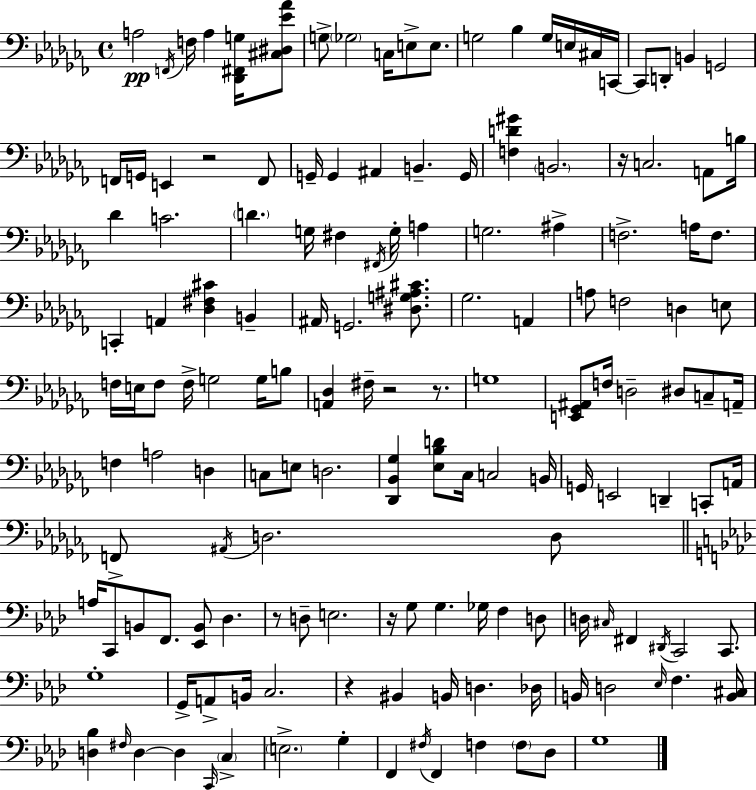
A3/h {F2/s} F3/s A3/q [Db2,F#2,G3]/s [C#3,D#3,Eb4,Ab4]/e G3/e Gb3/h C3/s E3/e E3/e. G3/h Bb3/q G3/s E3/s C#3/s C2/s C2/e D2/e B2/q G2/h F2/s G2/s E2/q R/h F2/e G2/s G2/q A#2/q B2/q. G2/s [F3,D4,G#4]/q B2/h. R/s C3/h. A2/e B3/s Db4/q C4/h. D4/q. G3/s F#3/q {F#2/s} G3/s A3/q G3/h. A#3/q F3/h. A3/s F3/e. C2/q A2/q [Db3,F#3,C#4]/q B2/q A#2/s G2/h. [D#3,G3,A#3,C#4]/e. Gb3/h. A2/q A3/e F3/h D3/q E3/e F3/s E3/s F3/e F3/s G3/h G3/s B3/e [A2,Db3]/q F#3/s R/h R/e. G3/w [E2,Gb2,A#2]/e F3/s D3/h D#3/e C3/e A2/s F3/q A3/h D3/q C3/e E3/e D3/h. [Db2,Bb2,Gb3]/q [Eb3,Bb3,D4]/e Cb3/s C3/h B2/s G2/s E2/h D2/q C2/e A2/s F2/e {A#2/s} D3/h. D3/e A3/s C2/e B2/e F2/e. [Eb2,B2]/e Db3/q. R/e D3/e E3/h. R/s G3/e G3/q. Gb3/s F3/q D3/e D3/s {C#3/s} F#2/q {D#2/s} C2/h C2/e. G3/w G2/s A2/e B2/s C3/h. R/q B#2/q B2/s D3/q. Db3/s B2/s D3/h {Eb3/s} F3/q. [B2,C#3]/s [D3,Bb3]/q {F#3/s} D3/q D3/q {C2/s} C3/q E3/h. G3/q F2/q {F#3/s} F2/q F3/q F3/e Db3/e G3/w